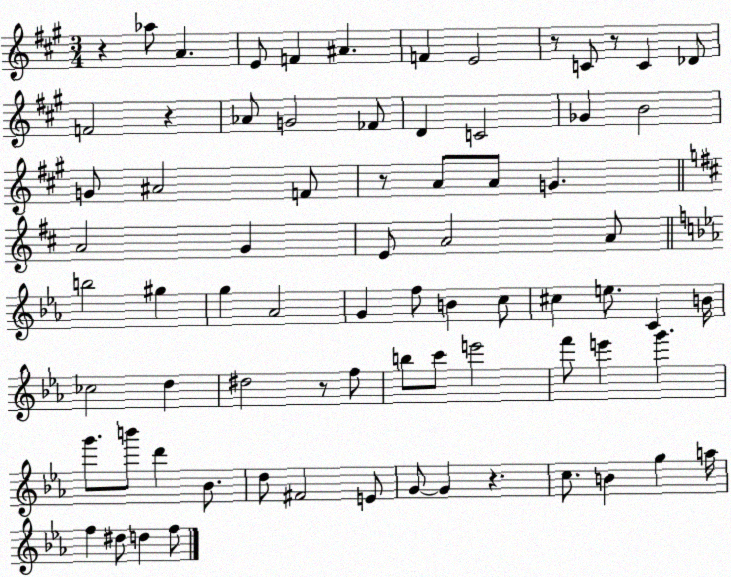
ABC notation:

X:1
T:
M:3/4
L:1/8
K:A
z2 _a =A3 | E =F2 ^A3 | =F2 E4 | z =C z =C2 _D |
=F4 z2 | _A =G4 _F | D2 =C4 | _G2 B4 |
=G ^A4 =F | z A A =G3 ||
K:D
A4 G2 | E A4 A ||
K:Cm
=b4 ^g2 | g2 A4 | G2 f =B2 c | ^c2 =e3/2 =C2 =B/2 |
_c4 d2 | ^d4 z f | =b c' =e'4 | f' =e'2 g'3 |
g'3/2 =b' d'2 _B3/2 | d ^F4 =E | G- G2 z3 | c3/2 =B2 g2 =a/2 |
f2 ^d =d2 f |]